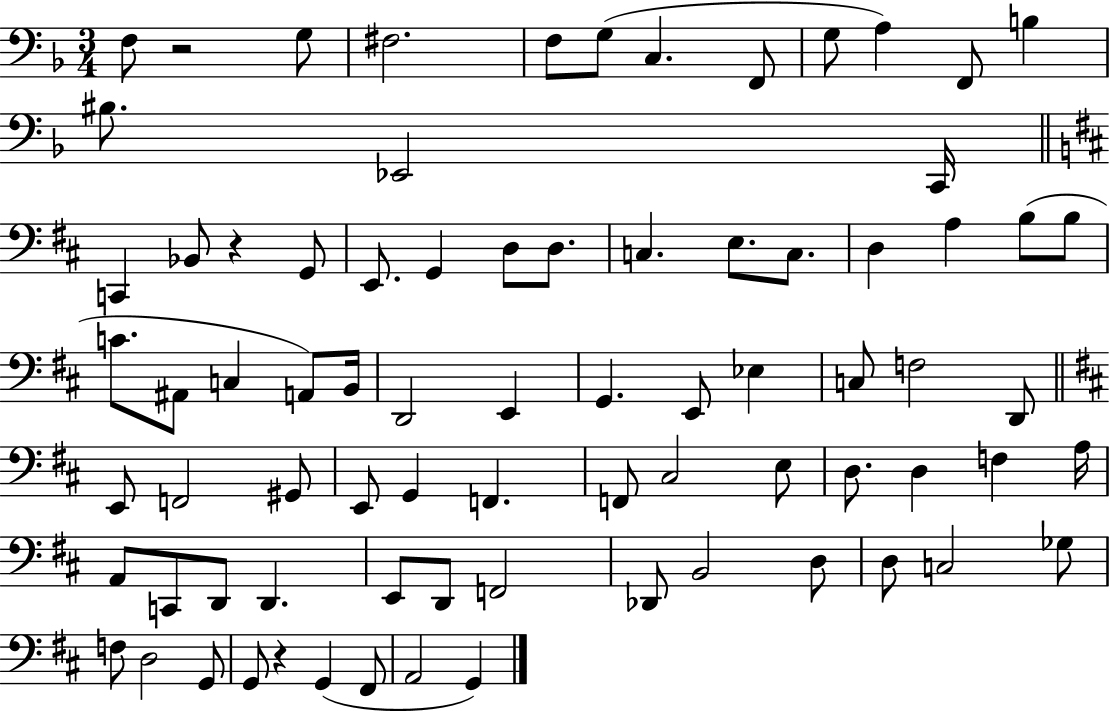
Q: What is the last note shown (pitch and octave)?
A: G2